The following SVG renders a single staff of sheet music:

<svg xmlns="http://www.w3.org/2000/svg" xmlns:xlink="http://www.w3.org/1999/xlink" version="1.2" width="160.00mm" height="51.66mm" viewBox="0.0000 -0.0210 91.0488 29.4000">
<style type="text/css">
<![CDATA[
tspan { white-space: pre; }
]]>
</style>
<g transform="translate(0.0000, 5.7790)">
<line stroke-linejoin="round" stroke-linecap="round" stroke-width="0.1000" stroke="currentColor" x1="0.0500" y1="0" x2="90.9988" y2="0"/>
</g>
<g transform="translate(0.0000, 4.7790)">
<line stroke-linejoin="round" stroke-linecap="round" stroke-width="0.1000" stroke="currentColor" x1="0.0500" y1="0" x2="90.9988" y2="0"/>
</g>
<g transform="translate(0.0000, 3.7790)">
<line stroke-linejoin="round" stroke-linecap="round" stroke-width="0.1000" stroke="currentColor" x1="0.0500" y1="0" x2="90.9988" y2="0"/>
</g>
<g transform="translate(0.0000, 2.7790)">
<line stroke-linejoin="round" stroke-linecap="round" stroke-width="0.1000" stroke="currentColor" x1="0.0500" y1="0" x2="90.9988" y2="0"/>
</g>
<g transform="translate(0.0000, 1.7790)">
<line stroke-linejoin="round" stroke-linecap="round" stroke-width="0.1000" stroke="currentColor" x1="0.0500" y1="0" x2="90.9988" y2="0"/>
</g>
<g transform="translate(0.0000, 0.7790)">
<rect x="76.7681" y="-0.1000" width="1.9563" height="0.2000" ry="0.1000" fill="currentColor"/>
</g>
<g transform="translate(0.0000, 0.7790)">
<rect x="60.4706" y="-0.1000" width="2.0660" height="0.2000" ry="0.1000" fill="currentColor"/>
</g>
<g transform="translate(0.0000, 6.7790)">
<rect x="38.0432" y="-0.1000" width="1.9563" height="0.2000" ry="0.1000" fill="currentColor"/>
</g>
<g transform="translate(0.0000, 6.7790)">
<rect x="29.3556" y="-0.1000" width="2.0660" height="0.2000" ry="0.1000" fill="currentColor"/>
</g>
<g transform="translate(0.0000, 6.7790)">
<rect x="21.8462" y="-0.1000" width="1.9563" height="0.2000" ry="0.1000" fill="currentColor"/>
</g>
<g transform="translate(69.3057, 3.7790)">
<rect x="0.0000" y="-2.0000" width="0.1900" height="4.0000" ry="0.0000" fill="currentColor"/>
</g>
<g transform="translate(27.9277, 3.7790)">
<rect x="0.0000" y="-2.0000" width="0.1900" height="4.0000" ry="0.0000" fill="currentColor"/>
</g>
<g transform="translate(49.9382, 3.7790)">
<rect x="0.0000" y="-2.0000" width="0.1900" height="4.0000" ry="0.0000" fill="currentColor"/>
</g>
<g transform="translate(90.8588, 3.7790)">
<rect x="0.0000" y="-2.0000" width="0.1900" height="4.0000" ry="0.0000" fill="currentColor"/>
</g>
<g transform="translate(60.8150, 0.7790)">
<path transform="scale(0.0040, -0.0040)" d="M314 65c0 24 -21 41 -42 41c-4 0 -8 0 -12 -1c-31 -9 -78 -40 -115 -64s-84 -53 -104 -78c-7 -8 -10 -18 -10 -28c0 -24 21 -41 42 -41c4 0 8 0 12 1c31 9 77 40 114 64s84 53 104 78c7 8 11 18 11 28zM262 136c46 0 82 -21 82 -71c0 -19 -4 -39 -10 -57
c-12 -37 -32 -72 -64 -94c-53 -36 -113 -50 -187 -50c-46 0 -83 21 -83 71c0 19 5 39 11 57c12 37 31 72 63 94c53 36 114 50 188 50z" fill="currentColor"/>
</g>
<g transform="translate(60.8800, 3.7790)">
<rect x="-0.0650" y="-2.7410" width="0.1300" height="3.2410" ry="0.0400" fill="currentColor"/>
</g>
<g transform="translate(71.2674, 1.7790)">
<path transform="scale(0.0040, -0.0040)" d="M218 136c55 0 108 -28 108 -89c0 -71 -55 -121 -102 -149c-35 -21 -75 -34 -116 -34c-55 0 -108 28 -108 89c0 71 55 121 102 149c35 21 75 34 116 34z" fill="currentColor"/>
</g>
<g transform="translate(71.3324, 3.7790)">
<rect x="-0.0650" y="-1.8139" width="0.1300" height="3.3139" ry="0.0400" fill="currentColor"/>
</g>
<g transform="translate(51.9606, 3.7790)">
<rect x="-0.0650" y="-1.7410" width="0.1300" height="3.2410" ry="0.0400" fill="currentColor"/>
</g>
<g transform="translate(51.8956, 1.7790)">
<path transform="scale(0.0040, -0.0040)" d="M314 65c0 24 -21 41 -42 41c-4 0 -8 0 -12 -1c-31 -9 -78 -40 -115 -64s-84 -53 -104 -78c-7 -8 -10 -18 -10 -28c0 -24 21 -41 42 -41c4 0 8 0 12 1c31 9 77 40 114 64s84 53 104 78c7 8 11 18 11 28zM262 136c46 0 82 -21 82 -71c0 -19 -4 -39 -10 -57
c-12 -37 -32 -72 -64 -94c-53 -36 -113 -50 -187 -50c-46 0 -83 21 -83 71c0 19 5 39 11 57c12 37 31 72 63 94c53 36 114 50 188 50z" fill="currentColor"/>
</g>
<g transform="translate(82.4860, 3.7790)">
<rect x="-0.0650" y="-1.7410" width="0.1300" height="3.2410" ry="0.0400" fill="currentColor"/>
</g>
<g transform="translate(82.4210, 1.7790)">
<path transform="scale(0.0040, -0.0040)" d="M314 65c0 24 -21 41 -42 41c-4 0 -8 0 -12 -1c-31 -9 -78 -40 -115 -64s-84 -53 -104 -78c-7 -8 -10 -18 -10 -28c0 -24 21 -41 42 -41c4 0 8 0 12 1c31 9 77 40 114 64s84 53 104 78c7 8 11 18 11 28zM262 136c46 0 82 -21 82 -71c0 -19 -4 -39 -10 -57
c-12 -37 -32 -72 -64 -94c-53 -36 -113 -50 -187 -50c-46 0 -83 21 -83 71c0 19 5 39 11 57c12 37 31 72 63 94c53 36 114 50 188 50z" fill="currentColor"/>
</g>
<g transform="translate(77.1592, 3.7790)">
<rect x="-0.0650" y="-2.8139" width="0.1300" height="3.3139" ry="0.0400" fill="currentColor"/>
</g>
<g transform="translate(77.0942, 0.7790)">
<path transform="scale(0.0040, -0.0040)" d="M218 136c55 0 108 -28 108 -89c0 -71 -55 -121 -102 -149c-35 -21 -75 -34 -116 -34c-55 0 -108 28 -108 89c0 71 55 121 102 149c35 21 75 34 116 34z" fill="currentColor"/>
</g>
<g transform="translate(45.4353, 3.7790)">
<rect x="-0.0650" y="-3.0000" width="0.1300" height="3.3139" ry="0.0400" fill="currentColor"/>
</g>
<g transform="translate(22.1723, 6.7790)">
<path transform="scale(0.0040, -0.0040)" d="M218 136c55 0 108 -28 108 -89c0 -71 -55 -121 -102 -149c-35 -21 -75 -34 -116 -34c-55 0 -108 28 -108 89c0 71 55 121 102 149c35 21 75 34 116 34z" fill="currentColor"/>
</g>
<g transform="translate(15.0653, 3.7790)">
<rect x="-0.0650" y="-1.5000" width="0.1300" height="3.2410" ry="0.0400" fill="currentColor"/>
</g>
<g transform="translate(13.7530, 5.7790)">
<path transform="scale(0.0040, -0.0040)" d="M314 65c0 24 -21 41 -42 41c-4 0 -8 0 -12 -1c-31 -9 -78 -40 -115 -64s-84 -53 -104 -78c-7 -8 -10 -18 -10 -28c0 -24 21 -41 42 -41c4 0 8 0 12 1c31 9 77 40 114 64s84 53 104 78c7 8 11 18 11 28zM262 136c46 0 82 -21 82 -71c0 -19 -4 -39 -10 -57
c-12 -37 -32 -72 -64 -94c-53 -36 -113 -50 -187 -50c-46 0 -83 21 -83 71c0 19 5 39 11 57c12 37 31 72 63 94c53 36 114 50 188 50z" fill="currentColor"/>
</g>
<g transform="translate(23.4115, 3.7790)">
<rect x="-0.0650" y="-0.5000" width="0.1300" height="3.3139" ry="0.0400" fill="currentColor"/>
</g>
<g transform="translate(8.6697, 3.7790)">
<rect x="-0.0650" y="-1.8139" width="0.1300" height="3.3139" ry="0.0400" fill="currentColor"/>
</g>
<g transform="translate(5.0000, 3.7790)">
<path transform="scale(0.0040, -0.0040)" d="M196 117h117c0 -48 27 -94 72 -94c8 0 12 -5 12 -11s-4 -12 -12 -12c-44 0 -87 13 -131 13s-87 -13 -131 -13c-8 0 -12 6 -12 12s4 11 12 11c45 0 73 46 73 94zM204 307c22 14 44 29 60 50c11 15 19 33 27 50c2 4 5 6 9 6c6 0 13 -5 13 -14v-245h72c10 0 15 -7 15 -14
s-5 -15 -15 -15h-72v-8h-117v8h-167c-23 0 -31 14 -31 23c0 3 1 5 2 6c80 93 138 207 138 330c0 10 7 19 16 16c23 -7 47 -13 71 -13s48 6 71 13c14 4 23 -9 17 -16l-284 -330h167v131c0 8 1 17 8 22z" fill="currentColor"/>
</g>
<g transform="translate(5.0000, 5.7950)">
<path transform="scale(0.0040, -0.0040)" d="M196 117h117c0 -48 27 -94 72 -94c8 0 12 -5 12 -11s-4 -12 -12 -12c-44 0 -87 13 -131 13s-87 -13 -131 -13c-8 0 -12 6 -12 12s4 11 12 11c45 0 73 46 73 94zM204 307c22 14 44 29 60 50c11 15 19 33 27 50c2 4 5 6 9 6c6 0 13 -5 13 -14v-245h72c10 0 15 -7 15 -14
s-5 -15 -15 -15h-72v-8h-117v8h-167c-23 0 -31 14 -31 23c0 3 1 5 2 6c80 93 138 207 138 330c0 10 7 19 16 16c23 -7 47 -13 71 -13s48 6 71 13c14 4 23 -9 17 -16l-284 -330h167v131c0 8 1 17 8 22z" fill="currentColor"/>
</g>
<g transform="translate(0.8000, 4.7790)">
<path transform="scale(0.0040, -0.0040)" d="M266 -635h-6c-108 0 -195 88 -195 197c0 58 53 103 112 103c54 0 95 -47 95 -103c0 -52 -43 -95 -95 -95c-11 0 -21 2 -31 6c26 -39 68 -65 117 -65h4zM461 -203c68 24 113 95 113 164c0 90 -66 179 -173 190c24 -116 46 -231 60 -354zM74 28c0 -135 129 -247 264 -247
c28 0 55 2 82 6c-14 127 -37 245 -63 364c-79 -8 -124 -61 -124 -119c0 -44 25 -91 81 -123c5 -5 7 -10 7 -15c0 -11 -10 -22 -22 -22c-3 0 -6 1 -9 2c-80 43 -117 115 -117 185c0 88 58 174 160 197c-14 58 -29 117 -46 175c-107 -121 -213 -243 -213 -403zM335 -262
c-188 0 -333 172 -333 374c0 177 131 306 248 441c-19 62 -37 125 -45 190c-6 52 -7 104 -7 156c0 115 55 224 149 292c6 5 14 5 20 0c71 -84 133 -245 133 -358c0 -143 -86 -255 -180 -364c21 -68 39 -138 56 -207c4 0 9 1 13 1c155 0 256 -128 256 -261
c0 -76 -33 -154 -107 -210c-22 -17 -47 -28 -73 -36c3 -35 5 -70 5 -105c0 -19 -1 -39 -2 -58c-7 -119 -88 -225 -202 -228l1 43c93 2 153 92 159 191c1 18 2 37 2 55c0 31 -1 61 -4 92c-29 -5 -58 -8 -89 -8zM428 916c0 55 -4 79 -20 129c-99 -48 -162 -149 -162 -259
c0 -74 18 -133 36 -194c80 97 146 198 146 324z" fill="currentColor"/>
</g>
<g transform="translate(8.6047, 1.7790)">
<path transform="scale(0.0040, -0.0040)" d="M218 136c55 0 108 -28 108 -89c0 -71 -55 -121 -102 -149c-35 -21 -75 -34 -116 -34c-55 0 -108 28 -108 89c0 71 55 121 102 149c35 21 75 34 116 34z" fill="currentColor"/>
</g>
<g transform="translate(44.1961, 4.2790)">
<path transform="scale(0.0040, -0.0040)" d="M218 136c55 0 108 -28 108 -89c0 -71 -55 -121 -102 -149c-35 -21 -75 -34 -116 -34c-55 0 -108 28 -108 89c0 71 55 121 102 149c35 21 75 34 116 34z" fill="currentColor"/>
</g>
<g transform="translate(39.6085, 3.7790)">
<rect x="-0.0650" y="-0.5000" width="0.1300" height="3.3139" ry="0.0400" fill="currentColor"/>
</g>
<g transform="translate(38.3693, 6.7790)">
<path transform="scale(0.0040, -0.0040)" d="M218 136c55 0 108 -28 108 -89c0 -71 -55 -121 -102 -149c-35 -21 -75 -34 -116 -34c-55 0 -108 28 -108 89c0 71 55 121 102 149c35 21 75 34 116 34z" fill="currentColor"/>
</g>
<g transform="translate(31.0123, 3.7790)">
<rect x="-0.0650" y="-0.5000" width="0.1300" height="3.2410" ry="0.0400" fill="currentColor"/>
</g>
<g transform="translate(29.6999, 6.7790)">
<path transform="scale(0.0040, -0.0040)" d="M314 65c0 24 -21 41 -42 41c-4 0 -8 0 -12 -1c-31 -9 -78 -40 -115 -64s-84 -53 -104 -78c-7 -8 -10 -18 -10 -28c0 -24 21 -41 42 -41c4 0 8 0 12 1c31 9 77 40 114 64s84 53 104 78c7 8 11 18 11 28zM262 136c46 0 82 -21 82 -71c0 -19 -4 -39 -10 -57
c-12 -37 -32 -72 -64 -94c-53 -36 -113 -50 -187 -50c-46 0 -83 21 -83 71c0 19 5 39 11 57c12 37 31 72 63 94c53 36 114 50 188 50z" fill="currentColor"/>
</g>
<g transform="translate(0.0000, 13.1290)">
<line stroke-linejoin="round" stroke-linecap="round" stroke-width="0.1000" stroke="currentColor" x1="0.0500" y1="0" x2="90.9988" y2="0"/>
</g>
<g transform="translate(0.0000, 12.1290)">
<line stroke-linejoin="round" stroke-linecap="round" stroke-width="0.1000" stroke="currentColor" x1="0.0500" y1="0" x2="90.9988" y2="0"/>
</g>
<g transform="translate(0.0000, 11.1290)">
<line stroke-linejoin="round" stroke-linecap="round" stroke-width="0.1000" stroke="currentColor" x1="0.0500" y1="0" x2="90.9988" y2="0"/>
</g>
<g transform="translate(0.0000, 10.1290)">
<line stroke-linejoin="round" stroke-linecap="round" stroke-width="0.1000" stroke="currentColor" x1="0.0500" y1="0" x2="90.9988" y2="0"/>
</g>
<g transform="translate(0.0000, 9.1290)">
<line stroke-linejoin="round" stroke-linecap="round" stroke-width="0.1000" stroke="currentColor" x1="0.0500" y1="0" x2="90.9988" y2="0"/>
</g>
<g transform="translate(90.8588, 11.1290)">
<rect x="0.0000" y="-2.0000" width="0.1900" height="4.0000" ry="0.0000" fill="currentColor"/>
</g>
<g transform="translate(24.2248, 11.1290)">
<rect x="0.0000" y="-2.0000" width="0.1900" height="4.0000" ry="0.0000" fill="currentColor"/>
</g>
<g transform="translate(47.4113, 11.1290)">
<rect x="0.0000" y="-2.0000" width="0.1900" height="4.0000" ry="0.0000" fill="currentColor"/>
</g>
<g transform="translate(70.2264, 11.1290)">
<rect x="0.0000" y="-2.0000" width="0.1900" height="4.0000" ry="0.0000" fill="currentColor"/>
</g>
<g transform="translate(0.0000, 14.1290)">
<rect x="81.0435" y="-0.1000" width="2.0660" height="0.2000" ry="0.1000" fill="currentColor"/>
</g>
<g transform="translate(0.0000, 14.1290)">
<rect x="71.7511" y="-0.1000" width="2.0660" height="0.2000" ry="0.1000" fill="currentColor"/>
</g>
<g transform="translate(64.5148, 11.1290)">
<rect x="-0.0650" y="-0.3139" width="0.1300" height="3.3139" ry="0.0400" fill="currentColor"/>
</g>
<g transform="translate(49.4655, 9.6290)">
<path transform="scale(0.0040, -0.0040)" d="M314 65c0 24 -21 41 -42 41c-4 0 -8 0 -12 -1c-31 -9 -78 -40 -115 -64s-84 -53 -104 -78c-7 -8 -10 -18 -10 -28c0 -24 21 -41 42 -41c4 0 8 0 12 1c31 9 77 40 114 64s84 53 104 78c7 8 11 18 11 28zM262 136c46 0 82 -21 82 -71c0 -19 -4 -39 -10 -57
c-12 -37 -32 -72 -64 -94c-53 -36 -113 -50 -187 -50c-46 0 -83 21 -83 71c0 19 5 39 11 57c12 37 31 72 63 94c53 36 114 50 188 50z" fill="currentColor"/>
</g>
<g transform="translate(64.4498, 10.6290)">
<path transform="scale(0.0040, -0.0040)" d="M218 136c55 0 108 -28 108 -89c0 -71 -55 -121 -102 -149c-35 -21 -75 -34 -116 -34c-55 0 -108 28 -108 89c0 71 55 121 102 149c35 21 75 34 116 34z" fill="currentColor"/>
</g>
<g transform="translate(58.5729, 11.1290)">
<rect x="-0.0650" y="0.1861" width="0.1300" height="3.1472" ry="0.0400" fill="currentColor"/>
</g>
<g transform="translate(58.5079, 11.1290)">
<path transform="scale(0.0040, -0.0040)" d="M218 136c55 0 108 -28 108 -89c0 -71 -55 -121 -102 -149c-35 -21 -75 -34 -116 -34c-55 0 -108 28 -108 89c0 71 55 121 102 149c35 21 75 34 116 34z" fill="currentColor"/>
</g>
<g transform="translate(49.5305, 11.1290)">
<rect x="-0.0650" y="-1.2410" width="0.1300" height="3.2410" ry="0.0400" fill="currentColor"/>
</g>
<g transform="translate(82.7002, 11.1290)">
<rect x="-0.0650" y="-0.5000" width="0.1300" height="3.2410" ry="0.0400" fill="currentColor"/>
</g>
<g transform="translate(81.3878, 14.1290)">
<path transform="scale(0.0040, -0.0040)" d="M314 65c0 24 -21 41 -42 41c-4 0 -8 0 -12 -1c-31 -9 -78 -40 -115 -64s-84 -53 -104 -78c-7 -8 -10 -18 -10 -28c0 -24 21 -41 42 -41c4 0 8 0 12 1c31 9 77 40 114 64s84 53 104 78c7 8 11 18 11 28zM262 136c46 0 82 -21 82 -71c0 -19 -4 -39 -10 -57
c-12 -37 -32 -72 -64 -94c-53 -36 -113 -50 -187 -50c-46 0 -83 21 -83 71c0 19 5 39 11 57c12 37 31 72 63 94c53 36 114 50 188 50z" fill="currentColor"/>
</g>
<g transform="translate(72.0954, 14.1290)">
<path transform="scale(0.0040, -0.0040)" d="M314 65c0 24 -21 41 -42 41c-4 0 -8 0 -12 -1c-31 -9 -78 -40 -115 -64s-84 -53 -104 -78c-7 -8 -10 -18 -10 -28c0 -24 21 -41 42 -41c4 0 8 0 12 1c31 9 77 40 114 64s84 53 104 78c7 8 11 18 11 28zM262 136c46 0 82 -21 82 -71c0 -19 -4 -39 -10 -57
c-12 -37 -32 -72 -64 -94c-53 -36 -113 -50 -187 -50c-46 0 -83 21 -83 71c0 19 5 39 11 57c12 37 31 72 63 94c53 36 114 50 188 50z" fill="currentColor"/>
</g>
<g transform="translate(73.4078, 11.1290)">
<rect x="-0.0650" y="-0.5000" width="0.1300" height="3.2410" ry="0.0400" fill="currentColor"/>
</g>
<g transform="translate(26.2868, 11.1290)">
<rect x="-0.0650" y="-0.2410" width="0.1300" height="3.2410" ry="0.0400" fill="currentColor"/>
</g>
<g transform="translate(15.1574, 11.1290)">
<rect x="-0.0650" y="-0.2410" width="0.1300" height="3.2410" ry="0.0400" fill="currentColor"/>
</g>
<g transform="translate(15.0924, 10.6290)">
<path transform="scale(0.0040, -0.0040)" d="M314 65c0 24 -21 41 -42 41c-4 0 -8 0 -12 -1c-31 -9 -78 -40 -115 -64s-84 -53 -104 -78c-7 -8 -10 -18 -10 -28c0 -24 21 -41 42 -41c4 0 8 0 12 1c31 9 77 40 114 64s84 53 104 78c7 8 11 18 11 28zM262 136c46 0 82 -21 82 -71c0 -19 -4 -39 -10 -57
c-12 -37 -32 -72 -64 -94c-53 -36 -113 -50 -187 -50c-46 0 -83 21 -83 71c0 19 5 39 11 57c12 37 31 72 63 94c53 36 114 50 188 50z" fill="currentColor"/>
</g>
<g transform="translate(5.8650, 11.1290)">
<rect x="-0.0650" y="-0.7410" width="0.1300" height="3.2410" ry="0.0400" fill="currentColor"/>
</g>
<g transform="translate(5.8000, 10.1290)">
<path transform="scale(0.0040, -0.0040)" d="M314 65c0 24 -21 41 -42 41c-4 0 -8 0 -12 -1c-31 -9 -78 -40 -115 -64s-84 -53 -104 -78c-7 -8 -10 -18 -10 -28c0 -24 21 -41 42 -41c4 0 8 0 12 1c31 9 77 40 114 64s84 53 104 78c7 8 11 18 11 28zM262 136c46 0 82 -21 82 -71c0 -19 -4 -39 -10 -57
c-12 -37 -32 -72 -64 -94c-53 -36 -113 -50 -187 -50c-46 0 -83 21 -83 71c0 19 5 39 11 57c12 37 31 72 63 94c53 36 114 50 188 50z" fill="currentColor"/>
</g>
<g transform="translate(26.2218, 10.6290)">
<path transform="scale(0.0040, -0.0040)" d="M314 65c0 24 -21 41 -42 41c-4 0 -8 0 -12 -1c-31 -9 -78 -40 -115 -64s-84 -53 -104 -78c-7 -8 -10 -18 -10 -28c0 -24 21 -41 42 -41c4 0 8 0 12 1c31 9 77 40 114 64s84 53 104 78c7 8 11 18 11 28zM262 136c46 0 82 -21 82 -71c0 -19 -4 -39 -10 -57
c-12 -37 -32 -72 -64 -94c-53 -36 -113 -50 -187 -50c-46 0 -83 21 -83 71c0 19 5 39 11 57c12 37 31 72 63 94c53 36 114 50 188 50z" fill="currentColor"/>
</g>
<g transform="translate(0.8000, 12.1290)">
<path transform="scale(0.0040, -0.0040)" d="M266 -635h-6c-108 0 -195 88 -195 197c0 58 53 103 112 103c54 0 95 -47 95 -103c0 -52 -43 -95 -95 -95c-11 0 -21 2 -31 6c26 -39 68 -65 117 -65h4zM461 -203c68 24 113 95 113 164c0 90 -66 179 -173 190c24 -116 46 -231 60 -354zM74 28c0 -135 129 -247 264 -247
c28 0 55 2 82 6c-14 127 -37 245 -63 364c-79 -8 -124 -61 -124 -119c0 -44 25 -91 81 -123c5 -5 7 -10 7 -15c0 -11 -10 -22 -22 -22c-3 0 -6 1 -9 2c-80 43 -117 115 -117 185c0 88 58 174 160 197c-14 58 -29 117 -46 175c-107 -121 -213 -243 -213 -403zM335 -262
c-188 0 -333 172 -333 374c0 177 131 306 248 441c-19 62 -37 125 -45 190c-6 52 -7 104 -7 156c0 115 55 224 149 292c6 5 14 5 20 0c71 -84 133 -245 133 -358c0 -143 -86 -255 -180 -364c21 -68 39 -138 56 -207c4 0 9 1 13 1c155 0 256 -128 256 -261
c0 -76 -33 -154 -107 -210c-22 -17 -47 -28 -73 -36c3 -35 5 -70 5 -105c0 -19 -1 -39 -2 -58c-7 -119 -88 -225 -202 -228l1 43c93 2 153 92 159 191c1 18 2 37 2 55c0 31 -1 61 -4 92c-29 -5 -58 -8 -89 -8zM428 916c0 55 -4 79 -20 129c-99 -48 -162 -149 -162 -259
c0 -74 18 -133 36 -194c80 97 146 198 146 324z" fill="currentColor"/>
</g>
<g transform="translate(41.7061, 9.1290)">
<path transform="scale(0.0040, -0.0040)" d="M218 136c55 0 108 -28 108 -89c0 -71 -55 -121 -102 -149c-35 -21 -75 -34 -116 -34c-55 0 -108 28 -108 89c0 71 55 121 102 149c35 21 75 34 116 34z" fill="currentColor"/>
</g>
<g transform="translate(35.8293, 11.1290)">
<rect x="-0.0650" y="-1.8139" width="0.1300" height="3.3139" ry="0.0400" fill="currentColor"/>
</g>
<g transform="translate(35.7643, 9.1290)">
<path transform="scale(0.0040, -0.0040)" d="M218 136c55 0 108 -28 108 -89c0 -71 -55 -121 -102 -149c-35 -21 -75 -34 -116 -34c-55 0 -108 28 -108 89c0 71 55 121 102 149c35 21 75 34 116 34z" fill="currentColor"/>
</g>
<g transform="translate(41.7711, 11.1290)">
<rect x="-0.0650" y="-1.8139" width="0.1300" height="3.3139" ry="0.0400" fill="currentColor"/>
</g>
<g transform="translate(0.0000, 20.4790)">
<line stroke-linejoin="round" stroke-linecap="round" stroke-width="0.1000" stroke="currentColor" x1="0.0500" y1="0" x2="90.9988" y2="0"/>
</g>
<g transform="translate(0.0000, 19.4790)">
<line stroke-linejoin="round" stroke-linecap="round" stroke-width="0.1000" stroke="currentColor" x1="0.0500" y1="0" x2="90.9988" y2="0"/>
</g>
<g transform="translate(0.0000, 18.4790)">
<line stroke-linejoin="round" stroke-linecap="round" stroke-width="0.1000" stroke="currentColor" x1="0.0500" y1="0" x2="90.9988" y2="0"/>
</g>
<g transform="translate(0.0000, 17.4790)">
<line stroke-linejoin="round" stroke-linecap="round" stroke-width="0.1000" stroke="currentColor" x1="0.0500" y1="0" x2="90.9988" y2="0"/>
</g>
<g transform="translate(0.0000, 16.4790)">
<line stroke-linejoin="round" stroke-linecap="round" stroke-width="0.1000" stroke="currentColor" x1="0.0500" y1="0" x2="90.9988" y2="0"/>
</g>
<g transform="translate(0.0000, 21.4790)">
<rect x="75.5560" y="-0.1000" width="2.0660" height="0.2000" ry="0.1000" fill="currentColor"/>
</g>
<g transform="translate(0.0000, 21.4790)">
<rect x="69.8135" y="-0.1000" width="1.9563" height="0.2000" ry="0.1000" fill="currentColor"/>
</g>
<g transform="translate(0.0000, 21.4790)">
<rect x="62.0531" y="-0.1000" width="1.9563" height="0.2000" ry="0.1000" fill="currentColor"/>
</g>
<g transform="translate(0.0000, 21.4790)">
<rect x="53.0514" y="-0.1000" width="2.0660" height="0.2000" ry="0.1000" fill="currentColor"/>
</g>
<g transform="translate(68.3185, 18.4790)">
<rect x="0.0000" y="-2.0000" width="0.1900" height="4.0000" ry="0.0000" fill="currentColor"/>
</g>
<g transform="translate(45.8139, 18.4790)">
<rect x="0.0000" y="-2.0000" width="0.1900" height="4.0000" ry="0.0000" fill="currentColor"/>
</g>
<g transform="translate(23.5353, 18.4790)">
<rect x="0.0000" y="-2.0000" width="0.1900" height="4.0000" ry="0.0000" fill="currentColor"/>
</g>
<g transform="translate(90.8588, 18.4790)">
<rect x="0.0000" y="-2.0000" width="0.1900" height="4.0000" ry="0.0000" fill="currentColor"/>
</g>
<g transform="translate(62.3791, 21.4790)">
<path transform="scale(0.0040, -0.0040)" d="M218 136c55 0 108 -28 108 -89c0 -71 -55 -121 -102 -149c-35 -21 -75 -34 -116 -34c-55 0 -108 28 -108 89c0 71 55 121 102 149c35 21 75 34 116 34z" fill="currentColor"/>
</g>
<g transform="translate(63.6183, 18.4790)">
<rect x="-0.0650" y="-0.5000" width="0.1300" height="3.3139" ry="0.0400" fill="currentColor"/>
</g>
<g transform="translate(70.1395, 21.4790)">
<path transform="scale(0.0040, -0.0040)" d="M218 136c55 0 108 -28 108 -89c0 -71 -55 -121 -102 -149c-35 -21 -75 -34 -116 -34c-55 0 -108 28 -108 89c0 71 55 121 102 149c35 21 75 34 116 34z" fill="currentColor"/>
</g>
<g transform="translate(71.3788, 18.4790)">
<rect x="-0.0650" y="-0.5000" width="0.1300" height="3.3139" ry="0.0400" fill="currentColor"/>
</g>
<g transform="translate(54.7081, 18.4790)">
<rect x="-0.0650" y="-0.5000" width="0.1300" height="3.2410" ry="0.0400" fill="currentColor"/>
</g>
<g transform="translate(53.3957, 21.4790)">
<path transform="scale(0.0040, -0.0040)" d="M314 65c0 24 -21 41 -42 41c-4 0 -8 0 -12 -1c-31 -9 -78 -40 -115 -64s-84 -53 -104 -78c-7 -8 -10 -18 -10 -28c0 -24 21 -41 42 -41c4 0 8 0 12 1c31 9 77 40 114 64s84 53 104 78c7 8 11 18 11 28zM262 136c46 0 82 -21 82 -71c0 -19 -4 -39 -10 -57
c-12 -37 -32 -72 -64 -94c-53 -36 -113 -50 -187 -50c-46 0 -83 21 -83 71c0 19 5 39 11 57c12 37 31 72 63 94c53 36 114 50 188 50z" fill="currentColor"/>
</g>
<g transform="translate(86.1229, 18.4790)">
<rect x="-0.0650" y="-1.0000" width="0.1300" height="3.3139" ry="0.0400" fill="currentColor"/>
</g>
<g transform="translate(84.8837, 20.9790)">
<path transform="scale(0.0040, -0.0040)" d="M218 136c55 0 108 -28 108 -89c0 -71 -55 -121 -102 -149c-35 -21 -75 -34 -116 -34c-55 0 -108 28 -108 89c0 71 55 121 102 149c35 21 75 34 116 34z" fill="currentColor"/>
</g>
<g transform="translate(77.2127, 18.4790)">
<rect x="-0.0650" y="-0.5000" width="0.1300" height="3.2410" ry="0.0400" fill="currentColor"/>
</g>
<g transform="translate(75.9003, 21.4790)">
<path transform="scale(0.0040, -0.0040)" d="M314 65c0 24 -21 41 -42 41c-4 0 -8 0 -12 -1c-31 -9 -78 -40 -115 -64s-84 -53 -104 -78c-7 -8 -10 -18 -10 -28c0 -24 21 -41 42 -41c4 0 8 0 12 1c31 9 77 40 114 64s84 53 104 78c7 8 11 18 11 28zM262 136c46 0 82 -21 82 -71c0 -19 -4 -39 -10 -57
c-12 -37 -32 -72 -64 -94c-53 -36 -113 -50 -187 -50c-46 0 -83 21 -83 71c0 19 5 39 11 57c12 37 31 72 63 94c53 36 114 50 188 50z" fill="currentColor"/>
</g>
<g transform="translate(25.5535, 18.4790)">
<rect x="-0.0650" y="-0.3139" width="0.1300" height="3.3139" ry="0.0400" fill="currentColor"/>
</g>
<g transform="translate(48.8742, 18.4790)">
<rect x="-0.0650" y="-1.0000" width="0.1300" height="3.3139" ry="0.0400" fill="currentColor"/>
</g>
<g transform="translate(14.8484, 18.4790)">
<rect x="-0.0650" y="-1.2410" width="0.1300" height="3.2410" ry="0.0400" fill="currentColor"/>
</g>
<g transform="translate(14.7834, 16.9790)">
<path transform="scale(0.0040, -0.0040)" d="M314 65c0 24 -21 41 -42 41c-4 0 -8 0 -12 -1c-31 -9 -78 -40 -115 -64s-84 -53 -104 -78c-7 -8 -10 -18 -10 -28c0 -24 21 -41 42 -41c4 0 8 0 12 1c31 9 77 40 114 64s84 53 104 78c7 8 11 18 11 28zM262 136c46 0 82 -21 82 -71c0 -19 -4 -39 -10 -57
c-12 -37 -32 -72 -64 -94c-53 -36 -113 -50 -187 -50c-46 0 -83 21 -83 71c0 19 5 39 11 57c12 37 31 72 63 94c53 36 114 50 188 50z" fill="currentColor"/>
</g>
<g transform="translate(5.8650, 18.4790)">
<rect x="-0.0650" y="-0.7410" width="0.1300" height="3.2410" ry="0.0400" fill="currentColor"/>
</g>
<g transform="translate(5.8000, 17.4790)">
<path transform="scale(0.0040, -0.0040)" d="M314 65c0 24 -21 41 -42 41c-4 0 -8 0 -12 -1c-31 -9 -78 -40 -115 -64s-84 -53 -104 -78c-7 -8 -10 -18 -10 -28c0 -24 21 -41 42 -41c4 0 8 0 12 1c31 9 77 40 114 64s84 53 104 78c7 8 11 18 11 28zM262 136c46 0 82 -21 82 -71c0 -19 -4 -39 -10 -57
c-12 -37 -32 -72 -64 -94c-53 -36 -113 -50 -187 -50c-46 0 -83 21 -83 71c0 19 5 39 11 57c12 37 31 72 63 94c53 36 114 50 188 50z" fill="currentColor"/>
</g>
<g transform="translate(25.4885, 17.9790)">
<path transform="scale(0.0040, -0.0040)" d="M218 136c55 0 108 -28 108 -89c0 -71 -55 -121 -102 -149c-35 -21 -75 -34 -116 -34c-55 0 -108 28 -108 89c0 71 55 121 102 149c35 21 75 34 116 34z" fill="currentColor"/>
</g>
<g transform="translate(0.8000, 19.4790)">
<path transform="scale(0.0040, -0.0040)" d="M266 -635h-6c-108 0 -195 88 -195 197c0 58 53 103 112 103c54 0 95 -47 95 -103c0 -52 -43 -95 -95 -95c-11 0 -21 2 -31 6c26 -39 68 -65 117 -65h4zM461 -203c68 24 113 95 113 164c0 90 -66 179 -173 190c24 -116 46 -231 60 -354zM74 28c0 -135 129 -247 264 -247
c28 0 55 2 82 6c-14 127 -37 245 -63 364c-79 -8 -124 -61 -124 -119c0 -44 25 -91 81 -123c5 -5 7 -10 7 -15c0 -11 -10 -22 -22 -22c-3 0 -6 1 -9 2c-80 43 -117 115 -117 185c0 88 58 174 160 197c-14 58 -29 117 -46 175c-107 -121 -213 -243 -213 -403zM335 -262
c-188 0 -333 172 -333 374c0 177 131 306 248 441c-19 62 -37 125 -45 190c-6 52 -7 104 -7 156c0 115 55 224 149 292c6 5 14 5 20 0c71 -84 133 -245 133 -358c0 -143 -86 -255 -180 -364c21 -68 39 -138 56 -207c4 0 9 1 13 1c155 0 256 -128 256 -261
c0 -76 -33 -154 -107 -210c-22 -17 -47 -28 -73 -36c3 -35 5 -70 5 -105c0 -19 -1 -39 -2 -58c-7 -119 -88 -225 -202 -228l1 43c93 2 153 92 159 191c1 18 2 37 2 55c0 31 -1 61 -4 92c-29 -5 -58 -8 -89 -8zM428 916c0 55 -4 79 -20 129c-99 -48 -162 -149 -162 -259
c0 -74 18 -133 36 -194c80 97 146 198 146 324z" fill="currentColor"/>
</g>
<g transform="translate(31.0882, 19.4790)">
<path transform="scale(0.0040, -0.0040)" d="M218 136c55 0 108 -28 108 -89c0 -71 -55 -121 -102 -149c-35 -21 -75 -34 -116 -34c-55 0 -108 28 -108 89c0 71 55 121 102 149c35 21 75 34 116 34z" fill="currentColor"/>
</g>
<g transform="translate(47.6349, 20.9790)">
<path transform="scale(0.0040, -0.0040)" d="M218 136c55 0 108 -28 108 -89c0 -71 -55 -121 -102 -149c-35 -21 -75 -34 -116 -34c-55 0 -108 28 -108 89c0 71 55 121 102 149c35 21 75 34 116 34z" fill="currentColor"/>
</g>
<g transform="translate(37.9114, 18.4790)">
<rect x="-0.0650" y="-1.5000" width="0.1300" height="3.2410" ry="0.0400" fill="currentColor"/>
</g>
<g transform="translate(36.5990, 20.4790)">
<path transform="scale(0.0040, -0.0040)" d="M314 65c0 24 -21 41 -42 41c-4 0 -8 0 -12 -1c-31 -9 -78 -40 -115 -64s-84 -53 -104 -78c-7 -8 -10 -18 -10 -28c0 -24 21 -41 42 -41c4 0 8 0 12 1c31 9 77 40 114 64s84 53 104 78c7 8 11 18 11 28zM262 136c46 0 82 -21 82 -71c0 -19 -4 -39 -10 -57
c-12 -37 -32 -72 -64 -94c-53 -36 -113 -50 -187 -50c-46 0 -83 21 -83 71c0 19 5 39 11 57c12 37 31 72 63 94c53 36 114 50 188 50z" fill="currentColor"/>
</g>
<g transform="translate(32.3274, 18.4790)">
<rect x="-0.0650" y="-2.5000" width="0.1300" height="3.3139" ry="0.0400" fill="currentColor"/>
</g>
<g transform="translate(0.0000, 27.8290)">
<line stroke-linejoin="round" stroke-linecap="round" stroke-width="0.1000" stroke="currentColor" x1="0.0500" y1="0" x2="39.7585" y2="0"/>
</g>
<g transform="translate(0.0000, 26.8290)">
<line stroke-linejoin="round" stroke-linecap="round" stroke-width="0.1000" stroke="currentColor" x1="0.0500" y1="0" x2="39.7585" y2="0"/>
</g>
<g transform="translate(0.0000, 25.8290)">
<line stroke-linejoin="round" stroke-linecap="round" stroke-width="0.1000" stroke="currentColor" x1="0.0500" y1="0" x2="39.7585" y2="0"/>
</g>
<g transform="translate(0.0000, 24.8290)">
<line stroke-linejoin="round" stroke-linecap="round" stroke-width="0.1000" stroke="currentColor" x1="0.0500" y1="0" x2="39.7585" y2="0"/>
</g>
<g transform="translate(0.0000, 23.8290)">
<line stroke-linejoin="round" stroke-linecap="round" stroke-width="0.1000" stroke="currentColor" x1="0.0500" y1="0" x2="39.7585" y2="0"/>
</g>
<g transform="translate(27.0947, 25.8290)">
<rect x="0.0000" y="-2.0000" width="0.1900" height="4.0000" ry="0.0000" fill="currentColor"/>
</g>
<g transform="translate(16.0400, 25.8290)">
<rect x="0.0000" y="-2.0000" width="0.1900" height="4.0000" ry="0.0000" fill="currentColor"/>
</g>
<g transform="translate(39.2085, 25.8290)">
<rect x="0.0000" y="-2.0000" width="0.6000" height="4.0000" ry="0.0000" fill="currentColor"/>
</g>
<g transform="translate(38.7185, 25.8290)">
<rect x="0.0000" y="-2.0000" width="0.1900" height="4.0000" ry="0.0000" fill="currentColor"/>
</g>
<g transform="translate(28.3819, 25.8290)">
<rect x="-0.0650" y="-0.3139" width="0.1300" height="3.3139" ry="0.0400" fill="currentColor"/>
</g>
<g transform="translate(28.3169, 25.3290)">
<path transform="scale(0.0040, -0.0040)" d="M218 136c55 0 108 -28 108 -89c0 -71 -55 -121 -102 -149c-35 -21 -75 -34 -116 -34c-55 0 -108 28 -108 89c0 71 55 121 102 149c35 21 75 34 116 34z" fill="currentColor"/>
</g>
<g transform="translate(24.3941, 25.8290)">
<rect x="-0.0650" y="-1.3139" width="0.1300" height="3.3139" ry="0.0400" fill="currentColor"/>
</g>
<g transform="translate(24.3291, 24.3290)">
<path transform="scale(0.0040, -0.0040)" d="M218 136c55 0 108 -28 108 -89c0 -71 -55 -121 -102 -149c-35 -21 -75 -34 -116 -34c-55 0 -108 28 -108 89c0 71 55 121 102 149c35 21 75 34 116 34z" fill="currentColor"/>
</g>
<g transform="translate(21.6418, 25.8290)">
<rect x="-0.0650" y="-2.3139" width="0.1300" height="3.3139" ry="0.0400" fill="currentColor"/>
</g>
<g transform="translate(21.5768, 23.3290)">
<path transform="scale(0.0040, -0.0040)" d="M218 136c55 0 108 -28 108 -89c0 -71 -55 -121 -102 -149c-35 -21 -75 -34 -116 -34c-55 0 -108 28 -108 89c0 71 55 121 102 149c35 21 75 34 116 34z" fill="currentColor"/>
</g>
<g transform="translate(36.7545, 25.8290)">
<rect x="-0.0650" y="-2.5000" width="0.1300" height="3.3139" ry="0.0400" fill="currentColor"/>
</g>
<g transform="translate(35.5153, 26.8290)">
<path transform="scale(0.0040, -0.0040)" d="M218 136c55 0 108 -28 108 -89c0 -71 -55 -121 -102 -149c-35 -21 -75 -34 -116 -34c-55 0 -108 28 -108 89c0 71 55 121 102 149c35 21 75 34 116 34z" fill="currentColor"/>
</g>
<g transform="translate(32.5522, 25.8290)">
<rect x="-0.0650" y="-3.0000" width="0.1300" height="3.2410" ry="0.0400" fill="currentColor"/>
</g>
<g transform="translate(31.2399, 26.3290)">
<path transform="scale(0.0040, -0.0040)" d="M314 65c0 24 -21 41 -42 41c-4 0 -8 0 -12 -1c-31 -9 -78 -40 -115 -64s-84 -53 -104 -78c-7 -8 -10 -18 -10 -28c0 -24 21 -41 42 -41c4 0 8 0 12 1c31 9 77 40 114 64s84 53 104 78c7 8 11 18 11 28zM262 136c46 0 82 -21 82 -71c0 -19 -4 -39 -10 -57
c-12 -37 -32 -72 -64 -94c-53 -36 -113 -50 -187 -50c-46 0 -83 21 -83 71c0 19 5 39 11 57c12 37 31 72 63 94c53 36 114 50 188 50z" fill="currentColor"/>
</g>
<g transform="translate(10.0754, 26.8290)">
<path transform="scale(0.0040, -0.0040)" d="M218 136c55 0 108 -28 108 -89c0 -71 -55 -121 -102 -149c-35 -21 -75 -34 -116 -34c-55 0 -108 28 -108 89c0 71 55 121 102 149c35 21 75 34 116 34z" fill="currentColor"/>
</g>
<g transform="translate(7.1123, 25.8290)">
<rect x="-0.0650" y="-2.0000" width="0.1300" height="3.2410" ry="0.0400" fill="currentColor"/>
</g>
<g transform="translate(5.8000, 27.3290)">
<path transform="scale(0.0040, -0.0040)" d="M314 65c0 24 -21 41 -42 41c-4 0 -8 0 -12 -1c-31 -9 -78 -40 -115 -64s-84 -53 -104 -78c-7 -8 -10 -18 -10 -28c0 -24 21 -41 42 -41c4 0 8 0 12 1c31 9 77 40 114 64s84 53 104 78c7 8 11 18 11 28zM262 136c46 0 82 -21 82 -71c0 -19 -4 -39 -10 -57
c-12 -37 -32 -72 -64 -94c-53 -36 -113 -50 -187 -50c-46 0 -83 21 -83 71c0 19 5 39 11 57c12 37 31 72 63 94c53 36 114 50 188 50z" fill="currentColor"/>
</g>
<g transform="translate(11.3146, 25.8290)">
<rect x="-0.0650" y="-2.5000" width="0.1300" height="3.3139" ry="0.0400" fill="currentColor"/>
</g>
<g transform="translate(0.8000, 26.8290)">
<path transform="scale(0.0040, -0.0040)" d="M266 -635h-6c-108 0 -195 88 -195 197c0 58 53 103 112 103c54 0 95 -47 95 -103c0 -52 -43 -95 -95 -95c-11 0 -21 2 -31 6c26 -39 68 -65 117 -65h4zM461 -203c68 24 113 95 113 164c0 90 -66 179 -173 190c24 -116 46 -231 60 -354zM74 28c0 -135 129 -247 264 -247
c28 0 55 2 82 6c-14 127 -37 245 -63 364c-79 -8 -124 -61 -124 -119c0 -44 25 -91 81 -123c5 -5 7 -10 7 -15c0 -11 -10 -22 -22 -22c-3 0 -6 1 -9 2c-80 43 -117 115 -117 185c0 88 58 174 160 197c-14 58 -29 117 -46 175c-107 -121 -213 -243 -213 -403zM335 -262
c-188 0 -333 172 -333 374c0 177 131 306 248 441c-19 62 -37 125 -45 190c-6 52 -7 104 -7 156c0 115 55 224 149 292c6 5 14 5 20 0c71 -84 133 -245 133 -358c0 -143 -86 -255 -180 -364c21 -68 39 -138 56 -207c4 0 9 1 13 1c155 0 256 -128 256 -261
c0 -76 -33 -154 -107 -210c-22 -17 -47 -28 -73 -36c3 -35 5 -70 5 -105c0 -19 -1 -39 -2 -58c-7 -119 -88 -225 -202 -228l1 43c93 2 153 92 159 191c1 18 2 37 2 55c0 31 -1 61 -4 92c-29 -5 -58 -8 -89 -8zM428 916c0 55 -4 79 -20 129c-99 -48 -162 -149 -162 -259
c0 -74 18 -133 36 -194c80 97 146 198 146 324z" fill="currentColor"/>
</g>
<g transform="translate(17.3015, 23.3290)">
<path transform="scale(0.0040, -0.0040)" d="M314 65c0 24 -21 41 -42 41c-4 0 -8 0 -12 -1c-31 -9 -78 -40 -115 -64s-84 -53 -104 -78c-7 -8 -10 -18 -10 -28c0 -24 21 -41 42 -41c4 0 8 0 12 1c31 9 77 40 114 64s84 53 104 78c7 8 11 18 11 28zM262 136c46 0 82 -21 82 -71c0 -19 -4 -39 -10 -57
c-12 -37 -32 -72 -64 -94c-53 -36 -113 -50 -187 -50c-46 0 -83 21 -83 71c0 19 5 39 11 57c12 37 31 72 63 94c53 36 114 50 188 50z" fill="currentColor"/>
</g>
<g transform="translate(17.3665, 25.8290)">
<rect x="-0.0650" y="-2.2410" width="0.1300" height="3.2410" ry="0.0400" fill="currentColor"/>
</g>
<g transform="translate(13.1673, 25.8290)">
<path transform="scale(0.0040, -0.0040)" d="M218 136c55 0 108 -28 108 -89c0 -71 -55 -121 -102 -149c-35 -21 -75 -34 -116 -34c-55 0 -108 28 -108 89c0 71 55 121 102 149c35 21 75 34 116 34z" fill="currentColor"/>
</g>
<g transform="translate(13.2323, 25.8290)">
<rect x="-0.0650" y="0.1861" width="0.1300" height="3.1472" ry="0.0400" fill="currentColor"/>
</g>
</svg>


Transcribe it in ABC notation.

X:1
T:
M:4/4
L:1/8
K:C
f2 E4 C2 | C4 C2 A2 | f4 a4 | f2 a2 f4 |
d4 c4 | c4 f2 f2 | e4 B2 c2 | C4 C4 |
d4 e4 | c2 G2 E4 | D2 C4 C2 | C2 C4 D2 |
F4 G2 B2 | g4 g2 e2 | c2 A4 G2 |]